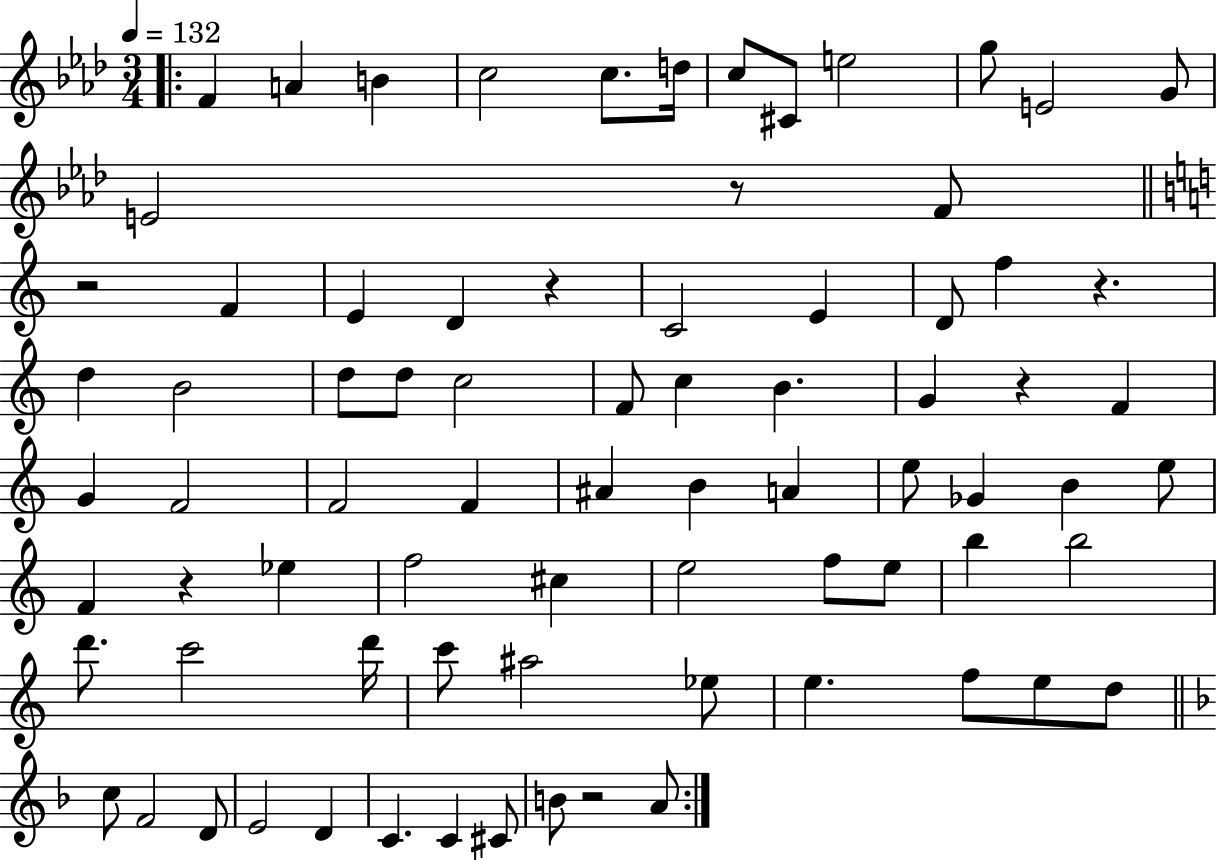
X:1
T:
M:3/4
L:1/8
Q:1/4=132
K:Ab
|: F2 =A2 =B2 | c4 c3/2 =d/2 | c ^C =e4 | g =E4 G |
=E4 z F ||
K:C
z4 F2 | E2 D2 z2 | C4 E2 | D f2 z3 |
d2 B4 | d d c4 | F c2 B3 | G2 z2 F2 |
G2 F4 | F4 F2 | ^A2 B2 =A2 | e _G2 B2 e |
F2 z2 _e2 | f4 ^c2 | e4 f e | b2 b4 |
d'3/2 c'4 d'/2 | c' ^a4 _e | e3 f e d ||
K:Dm
c F4 D | E4 D2 | C3 C2 ^C | =B z4 A :|